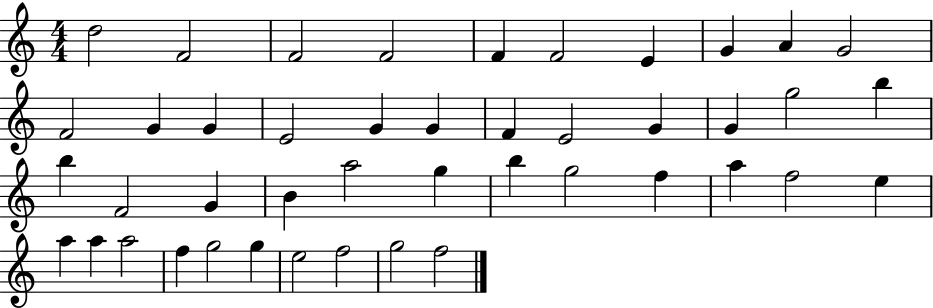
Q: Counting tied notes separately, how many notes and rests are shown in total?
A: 44